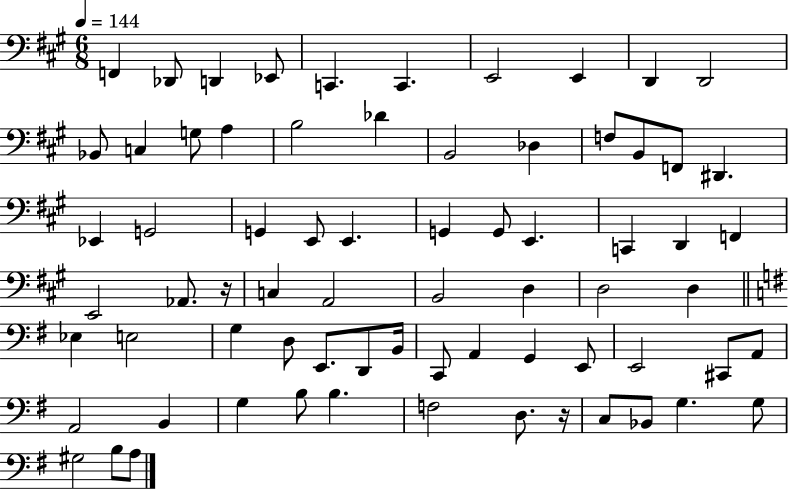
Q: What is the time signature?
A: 6/8